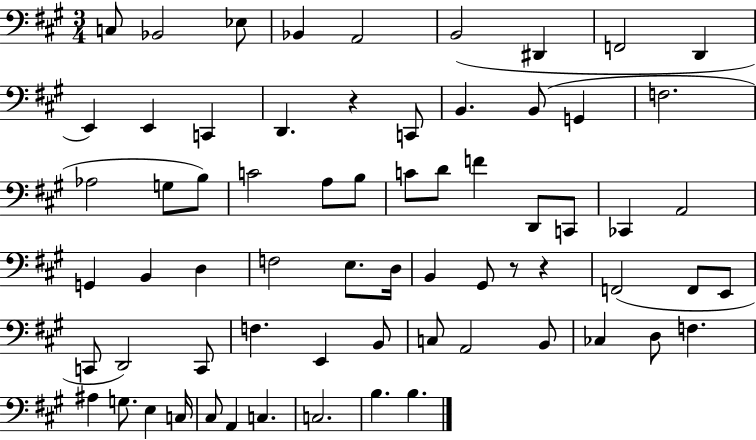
{
  \clef bass
  \numericTimeSignature
  \time 3/4
  \key a \major
  c8 bes,2 ees8 | bes,4 a,2 | b,2( dis,4 | f,2 d,4 | \break e,4) e,4 c,4 | d,4. r4 c,8 | b,4. b,8( g,4 | f2. | \break aes2 g8 b8) | c'2 a8 b8 | c'8 d'8 f'4 d,8 c,8 | ces,4 a,2 | \break g,4 b,4 d4 | f2 e8. d16 | b,4 gis,8 r8 r4 | f,2( f,8 e,8 | \break c,8 d,2) c,8 | f4. e,4 b,8 | c8 a,2 b,8 | ces4 d8 f4. | \break ais4 g8. e4 c16 | cis8 a,4 c4. | c2. | b4. b4. | \break \bar "|."
}